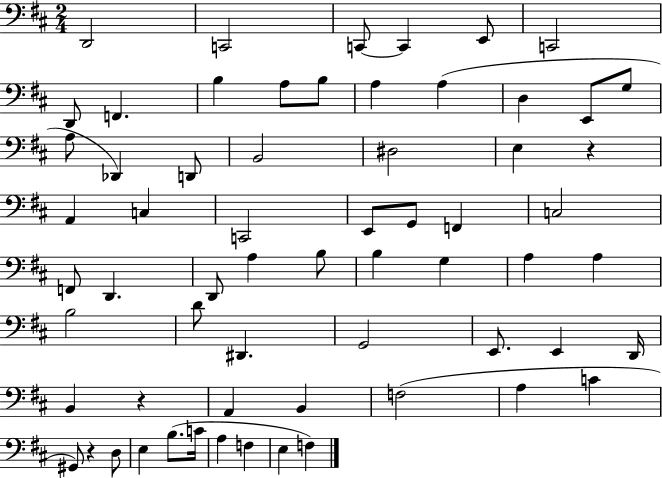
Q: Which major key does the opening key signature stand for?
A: D major